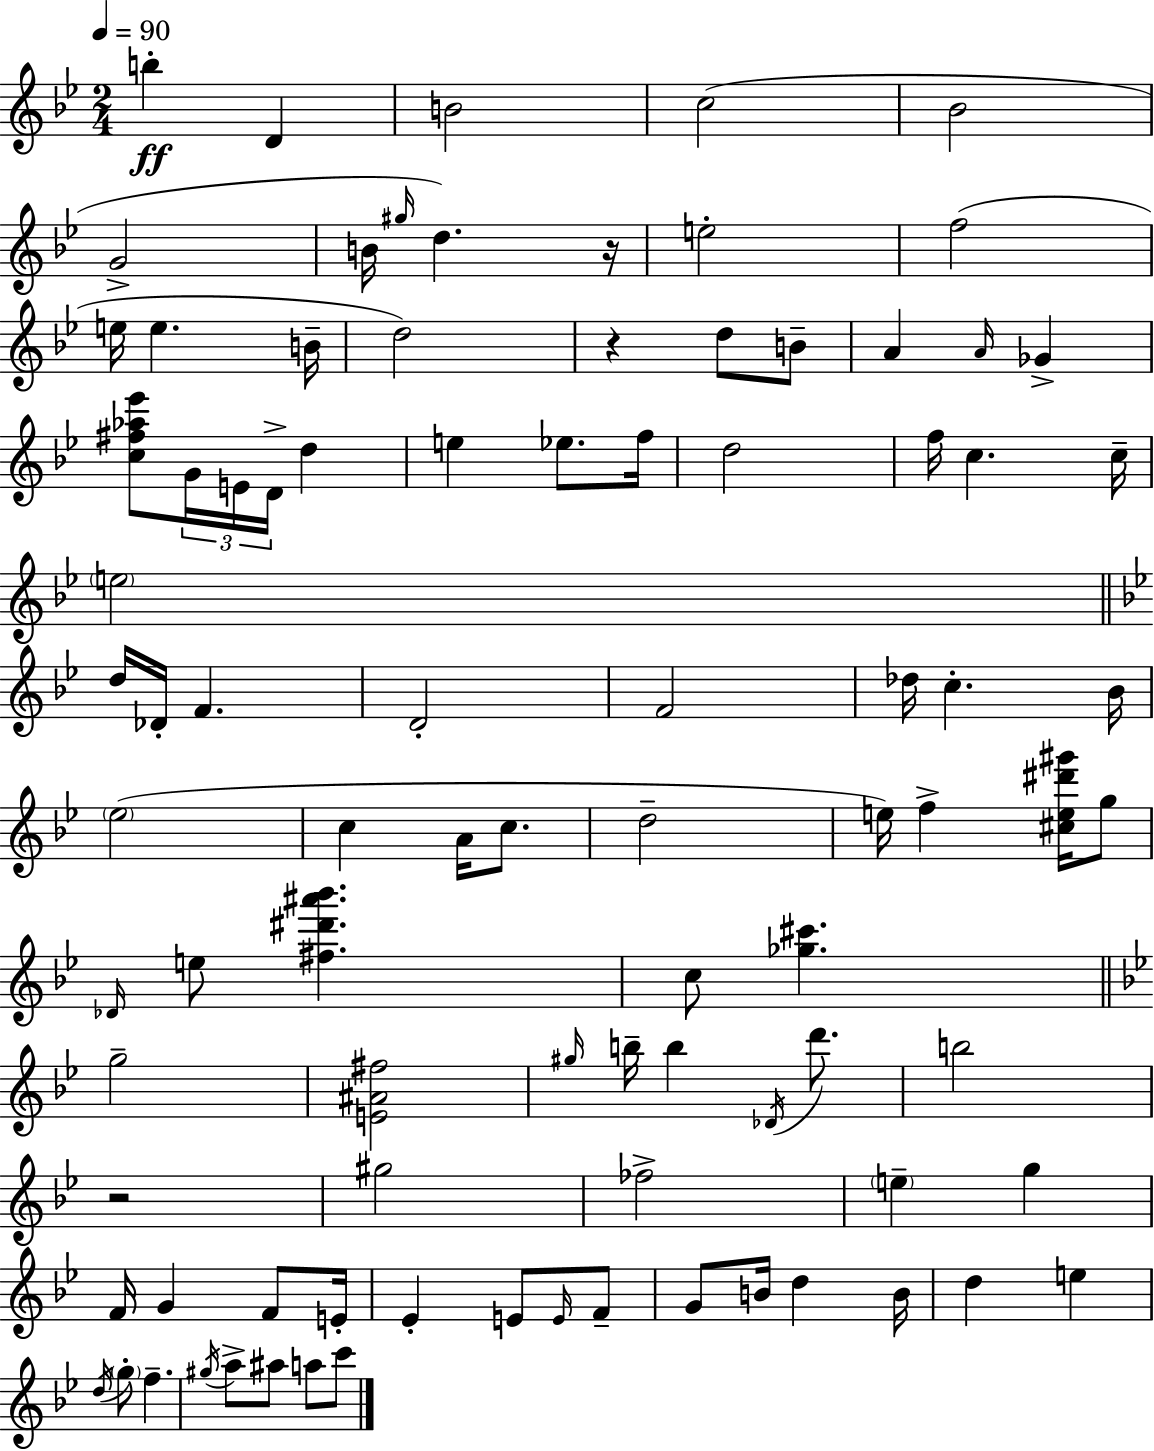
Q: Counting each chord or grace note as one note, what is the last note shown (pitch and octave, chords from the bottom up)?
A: C6